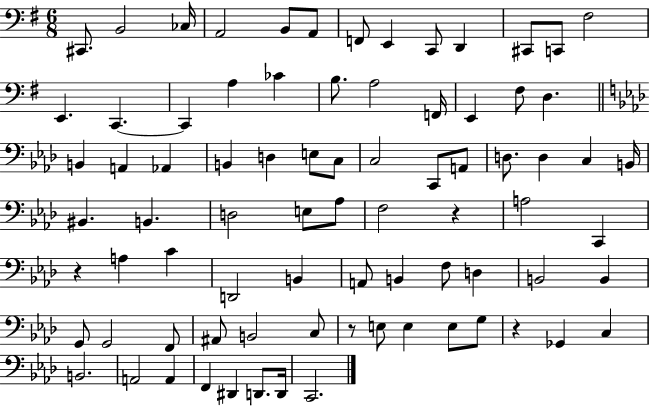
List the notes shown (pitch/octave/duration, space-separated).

C#2/e. B2/h Cb3/s A2/h B2/e A2/e F2/e E2/q C2/e D2/q C#2/e C2/e F#3/h E2/q. C2/q. C2/q A3/q Cb4/q B3/e. A3/h F2/s E2/q F#3/e D3/q. B2/q A2/q Ab2/q B2/q D3/q E3/e C3/e C3/h C2/e A2/e D3/e. D3/q C3/q B2/s B#2/q. B2/q. D3/h E3/e Ab3/e F3/h R/q A3/h C2/q R/q A3/q C4/q D2/h B2/q A2/e B2/q F3/e D3/q B2/h B2/q G2/e G2/h F2/e A#2/e B2/h C3/e R/e E3/e E3/q E3/e G3/e R/q Gb2/q C3/q B2/h. A2/h A2/q F2/q D#2/q D2/e. D2/s C2/h.